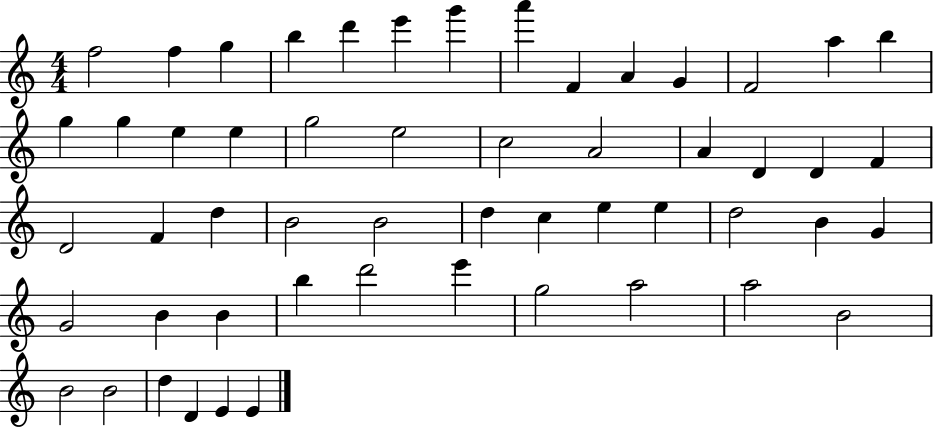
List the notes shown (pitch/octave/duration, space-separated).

F5/h F5/q G5/q B5/q D6/q E6/q G6/q A6/q F4/q A4/q G4/q F4/h A5/q B5/q G5/q G5/q E5/q E5/q G5/h E5/h C5/h A4/h A4/q D4/q D4/q F4/q D4/h F4/q D5/q B4/h B4/h D5/q C5/q E5/q E5/q D5/h B4/q G4/q G4/h B4/q B4/q B5/q D6/h E6/q G5/h A5/h A5/h B4/h B4/h B4/h D5/q D4/q E4/q E4/q